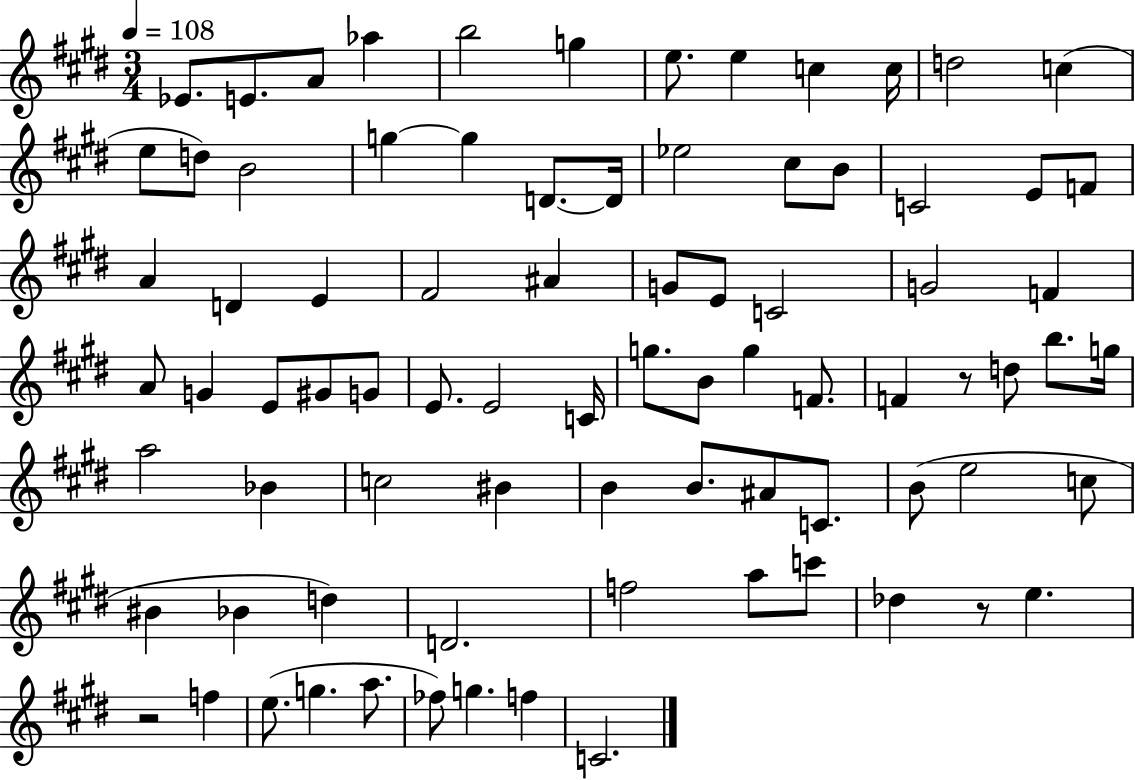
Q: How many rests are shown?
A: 3